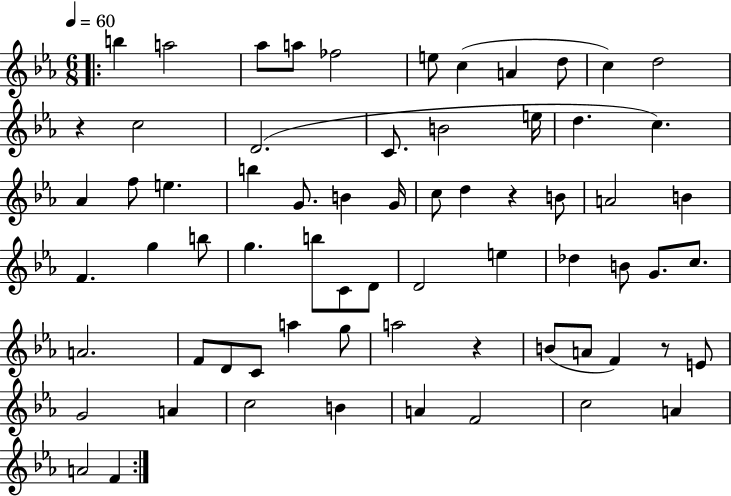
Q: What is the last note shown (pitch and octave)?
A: F4